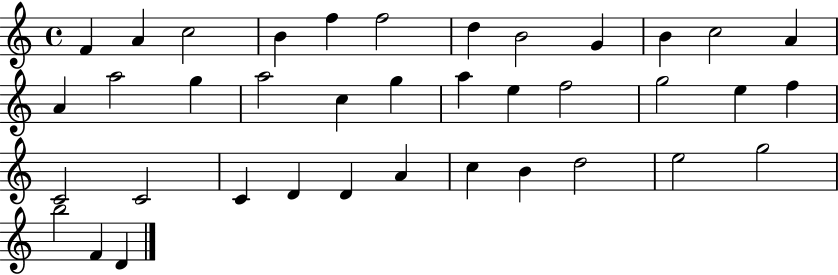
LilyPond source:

{
  \clef treble
  \time 4/4
  \defaultTimeSignature
  \key c \major
  f'4 a'4 c''2 | b'4 f''4 f''2 | d''4 b'2 g'4 | b'4 c''2 a'4 | \break a'4 a''2 g''4 | a''2 c''4 g''4 | a''4 e''4 f''2 | g''2 e''4 f''4 | \break c'2 c'2 | c'4 d'4 d'4 a'4 | c''4 b'4 d''2 | e''2 g''2 | \break b''2 f'4 d'4 | \bar "|."
}